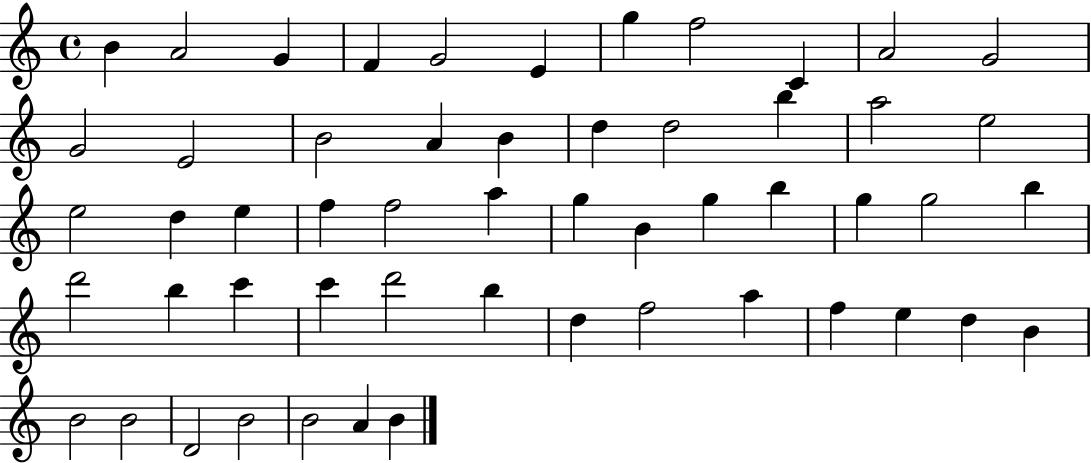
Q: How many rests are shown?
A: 0